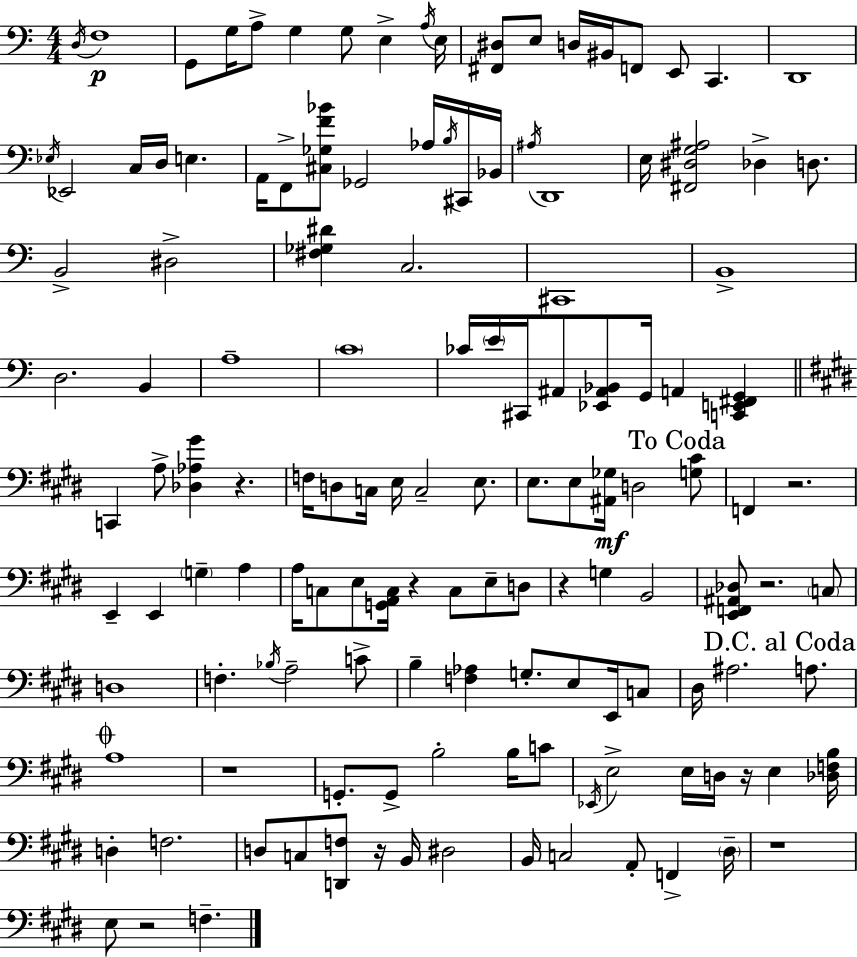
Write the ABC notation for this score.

X:1
T:
M:4/4
L:1/8
K:C clef=bass
{/D,/2} !p!F,8 | G,, G,/2 !accent!A, G,2 G, !accent!E,2 {/A,/2} E,/2 | [^F,,^D,] E, =D,/2 ^B,,/2 =F,, E,, C,,3 | D,,8 |
{/_E,/2} _E,,4 C,/2 D,/2 =E,3 | A,,/2 !accent!F,, [^C,_G,F_B] _G,,4 _A,/2 {/=B,/2} ^C,,/2 _B,,/2 | {/^A,/2} D,,8 | E,/2 [^F,,^D,G,^A,]4 !accent!_D,2 =D,3/2 |
!accent!B,,4 !accent!^D,4 | [^F,_G,^D]2 C,6 | ^C,,8 | !accent!B,,8 |
D,6 B,,2 | !tenuto!A,8 | C8 | _C/2 E/2 ^C,,/2 ^A,, [_E,,^A,,_B,,] G,,/2 =A,,2 [=C,,=E,,^F,,G,,]2 ||
K:E clef=bass
=C,,2 !accent!A, [_D,_A,G]2 z3 | =F,/2 =D, =C,/2 E,/2 !tenuto!=C,4 E,3/2 | E,3/2 E, !mf![^A,,_G,]/2 =D,4 [=G,C] "^To Coda"| =F,,2 z6 |
!tenuto!E,,2 E,,2 !tenuto!=G,2 A,2 | A,/2 =C, E, [=G,,A,,=C,]/2 z2 =C, !tenuto!E, =D, | z2 =G,2 B,,4 | [E,,=F,,^A,,_D,] z6 =C, |
=D,8 | .=F,3 {/_B,/2} !tenuto!A,4 !accent!=C | !tenuto!B,2 [=F,_A,]2 .=G,3/2 E, E,,/2 =C, | D,/2 ^A,6 =A,3/2 "^D.C. al Coda"|
!coda!A,8 | z8 | .=G,,3/2 !accent!=G,, .B,4 B,/2 =C | {/_E,,/2} !accent!=E,4 =E,/2 =D,/2 z/2 =E,2 [_D,=F,B,]/2 |
.=D,2 =F,6 | =D, =C, [=D,,=F,] z/2 B,,/2 ^D,4 | B,,/2 =C,4 .A,, !accent!=F,,2 !tenuto!D,/2 | z8 |
E, z4 !tenuto!=F,3 |]